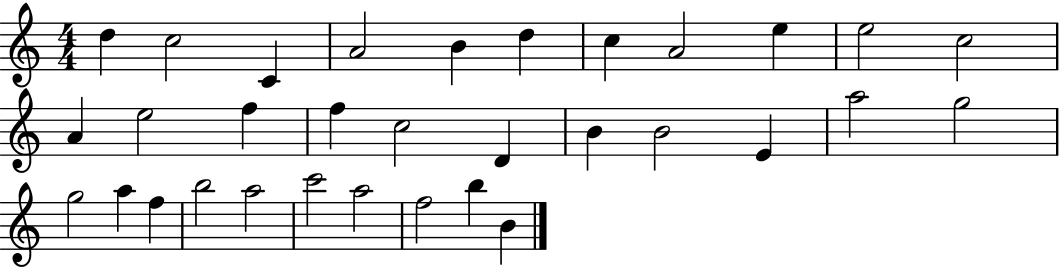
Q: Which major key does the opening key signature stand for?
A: C major